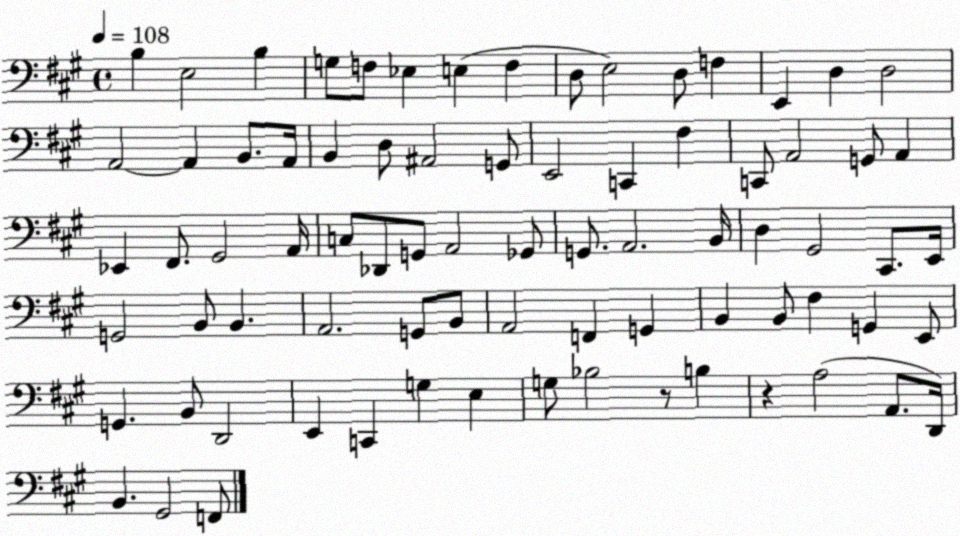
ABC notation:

X:1
T:
M:C
L:1/8
Q:1/4=108
K:A clef=bass
B,2 E,4 B,2 | =G, =F, _E,2 (=E,2 =F,2 | D, E,4) D, =F,2 | E,,2 D,2 D,4 |
A,,4- A,,2 B,,3/2 A,,/2 | B,,2 D, ^A,,4 =G,, | E,,4 =C,,2 F,2 | =C,, A,,4 =G,, A,,2 |
_E,,2 F,,3/2 G,,4 A,,/2 | =C, _D,, =G,, A,,4 _G,, | =G,,3/2 A,,6 B,,/2 | D,2 G,,4 C,,3/2 E,,/2 |
=G,,4 B,, B,,3 | A,,6 =G,, B,, | A,,4 =F,,2 =G,,2 | B,,2 B,, F,2 =G,,2 E,, |
=G,,3 B,, D,,4 | E,,2 =C,,2 =G,2 E,2 | =G, _B,4 z =B,2 | z2 (A,4 A,,3/2 D,,/2) |
B,,3 G,,4 =F,, |]